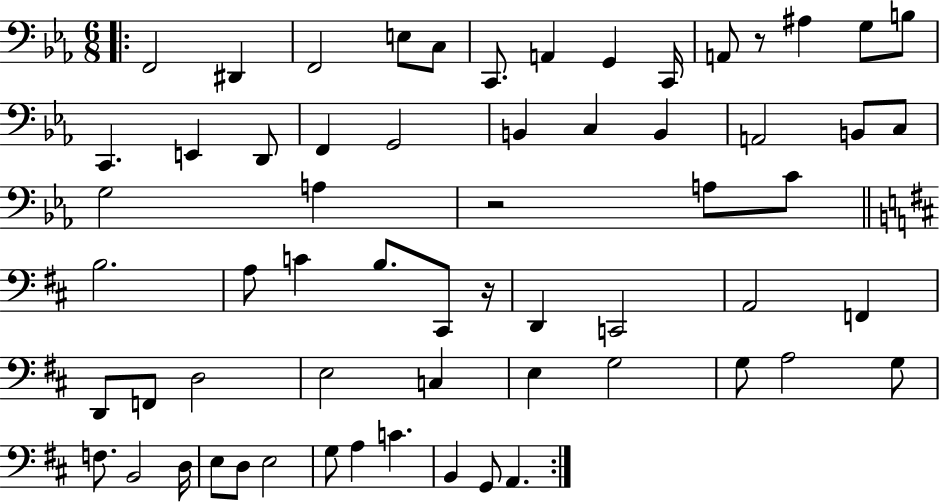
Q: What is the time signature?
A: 6/8